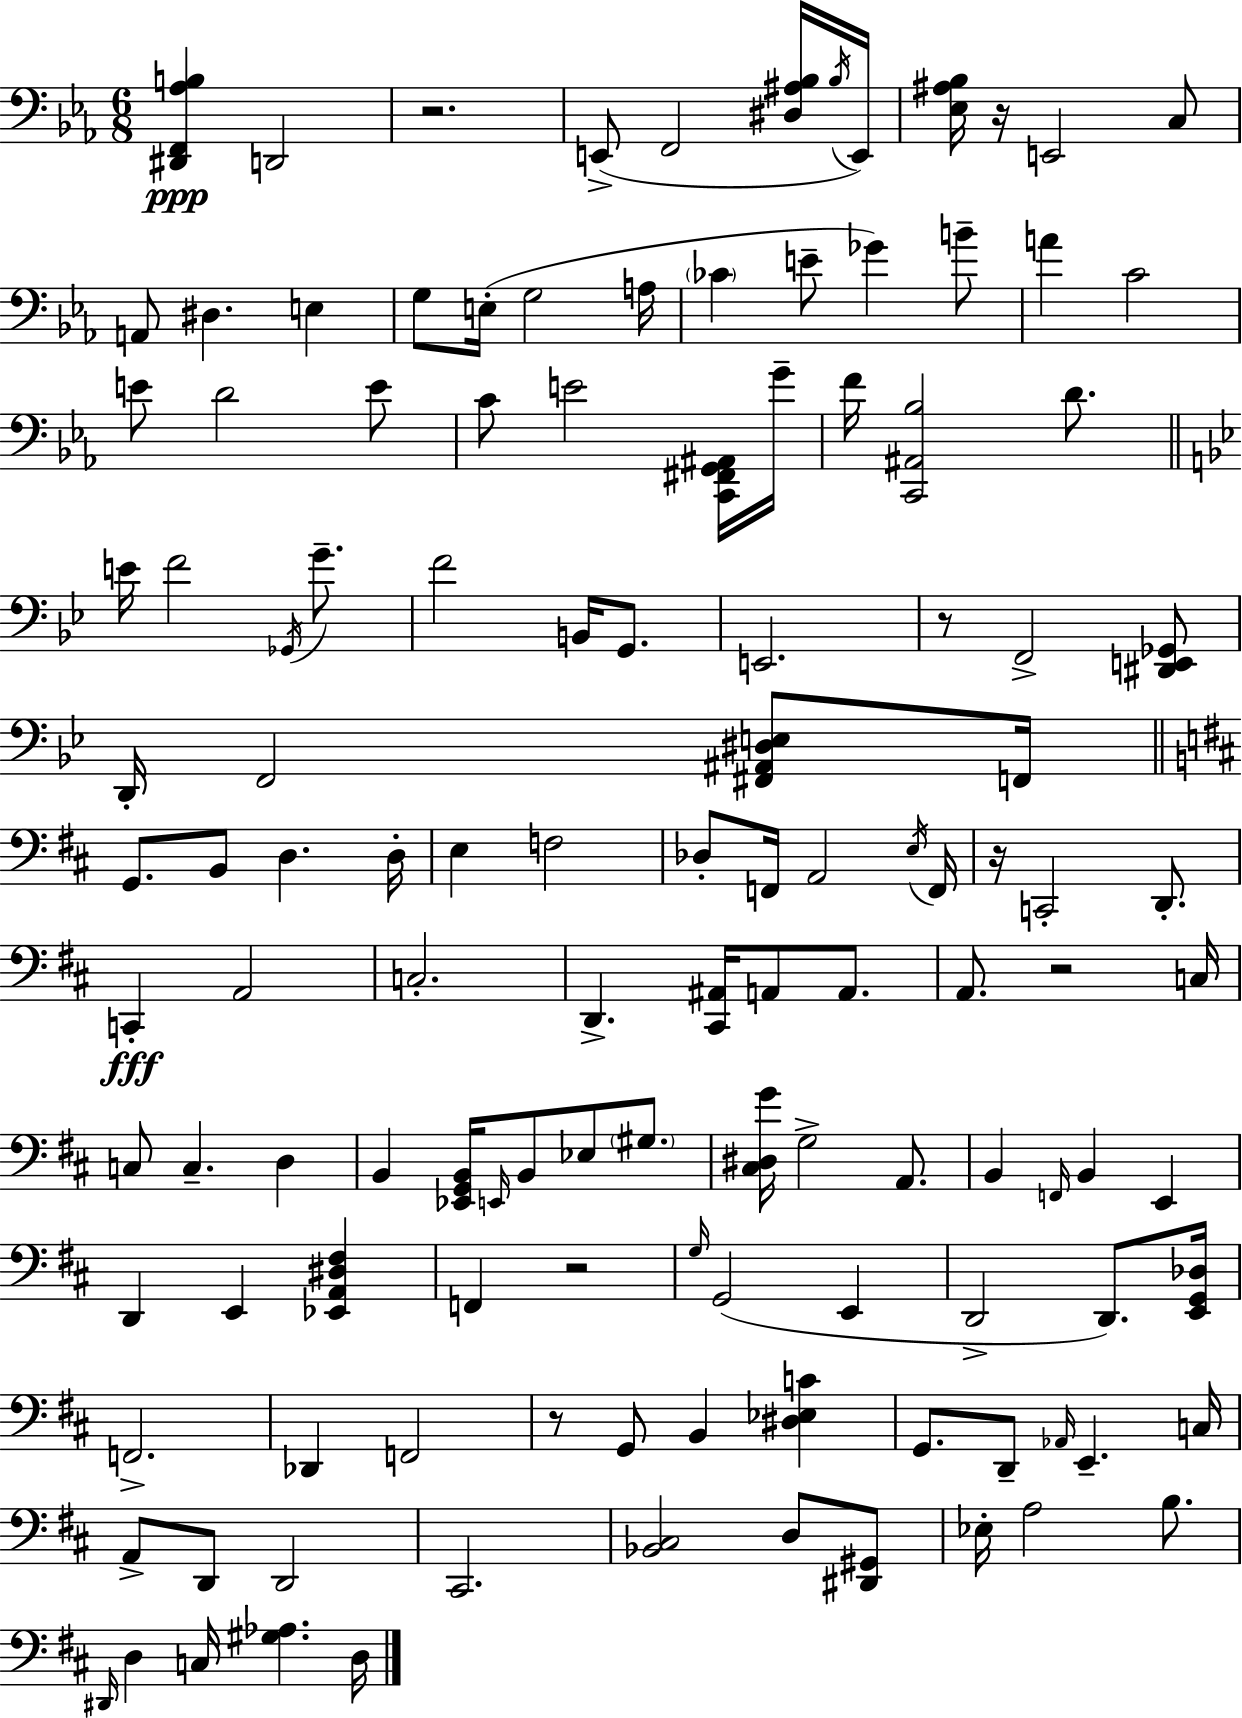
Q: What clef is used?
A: bass